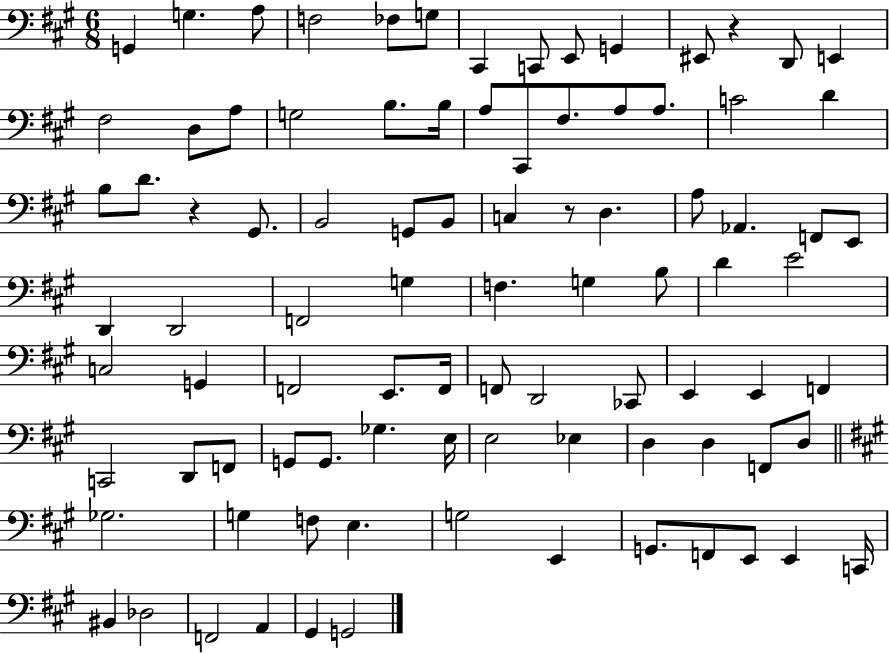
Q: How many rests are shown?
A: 3